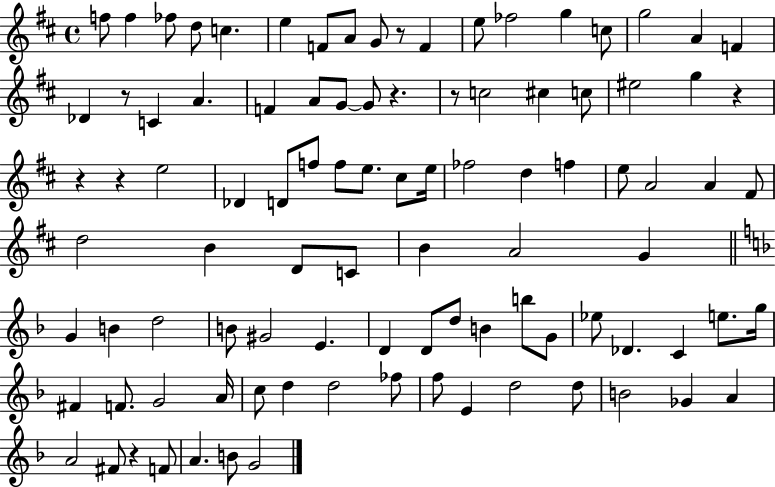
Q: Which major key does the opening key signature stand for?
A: D major